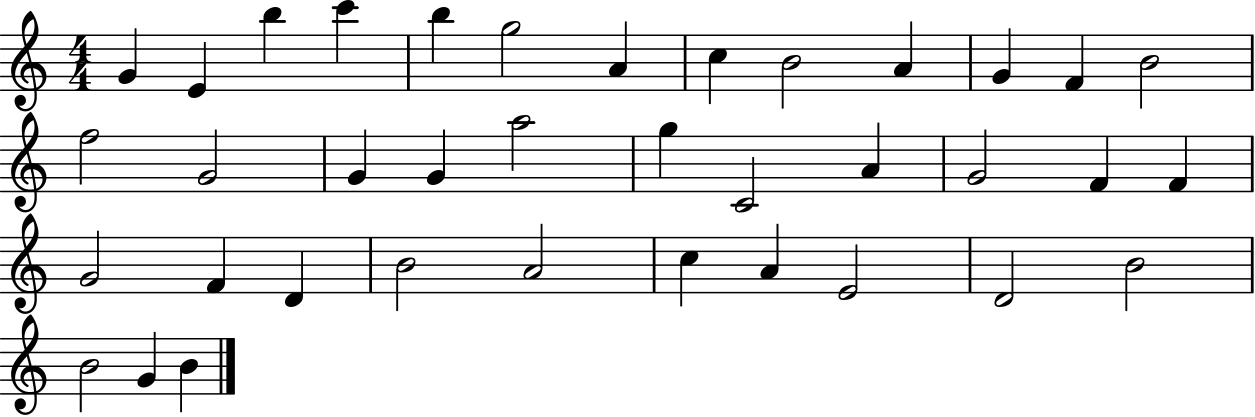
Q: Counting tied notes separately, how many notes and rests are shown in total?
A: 37